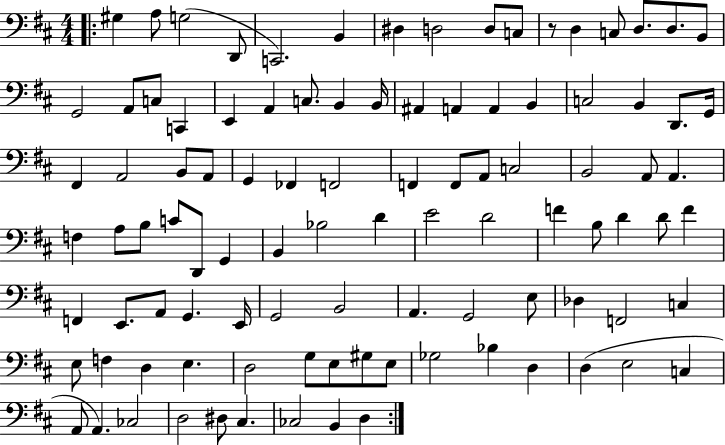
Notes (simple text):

G#3/q A3/e G3/h D2/e C2/h. B2/q D#3/q D3/h D3/e C3/e R/e D3/q C3/e D3/e. D3/e. B2/e G2/h A2/e C3/e C2/q E2/q A2/q C3/e. B2/q B2/s A#2/q A2/q A2/q B2/q C3/h B2/q D2/e. G2/s F#2/q A2/h B2/e A2/e G2/q Fb2/q F2/h F2/q F2/e A2/e C3/h B2/h A2/e A2/q. F3/q A3/e B3/e C4/e D2/e G2/q B2/q Bb3/h D4/q E4/h D4/h F4/q B3/e D4/q D4/e F4/q F2/q E2/e. A2/e G2/q. E2/s G2/h B2/h A2/q. G2/h E3/e Db3/q F2/h C3/q E3/e F3/q D3/q E3/q. D3/h G3/e E3/e G#3/e E3/e Gb3/h Bb3/q D3/q D3/q E3/h C3/q A2/e A2/q. Cb3/h D3/h D#3/e C#3/q. Cb3/h B2/q D3/q